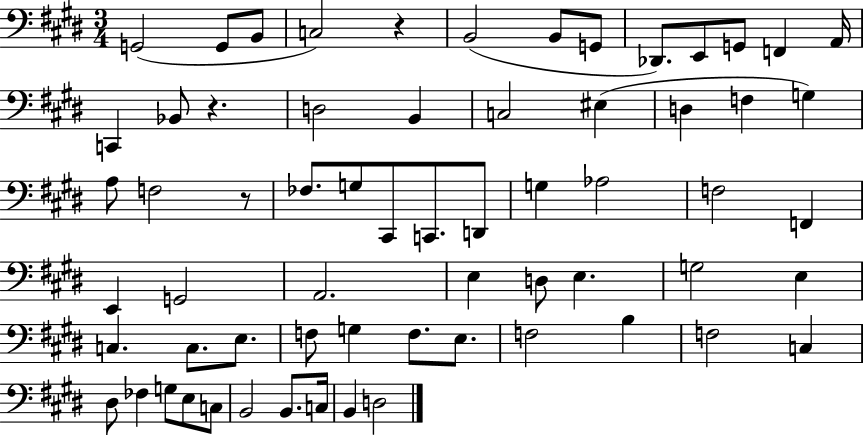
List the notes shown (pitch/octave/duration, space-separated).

G2/h G2/e B2/e C3/h R/q B2/h B2/e G2/e Db2/e. E2/e G2/e F2/q A2/s C2/q Bb2/e R/q. D3/h B2/q C3/h E#3/q D3/q F3/q G3/q A3/e F3/h R/e Fb3/e. G3/e C#2/e C2/e. D2/e G3/q Ab3/h F3/h F2/q E2/q G2/h A2/h. E3/q D3/e E3/q. G3/h E3/q C3/q. C3/e. E3/e. F3/e G3/q F3/e. E3/e. F3/h B3/q F3/h C3/q D#3/e Fb3/q G3/e E3/e C3/e B2/h B2/e. C3/s B2/q D3/h